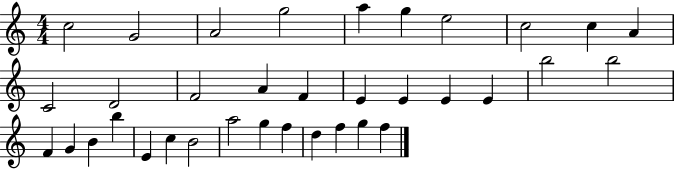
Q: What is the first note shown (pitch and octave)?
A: C5